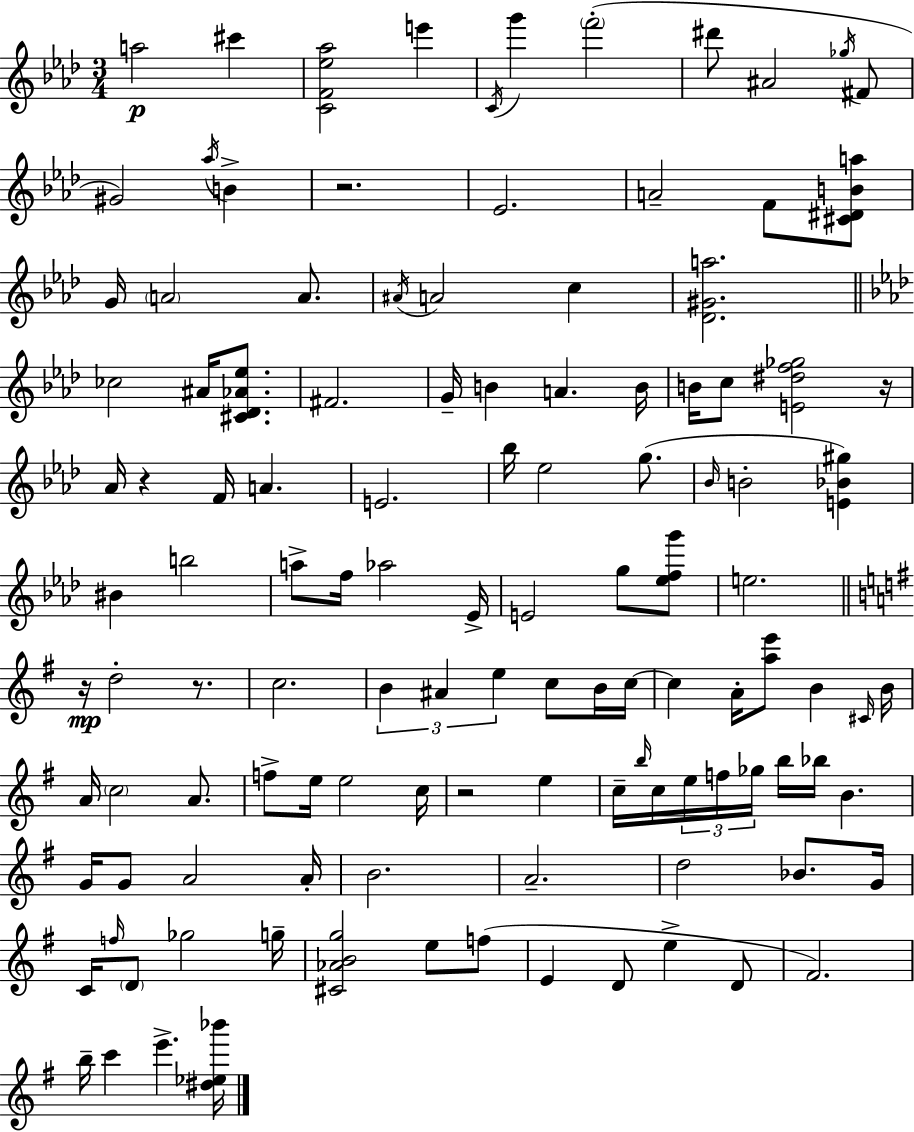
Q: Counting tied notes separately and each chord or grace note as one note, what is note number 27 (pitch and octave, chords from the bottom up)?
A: A#4